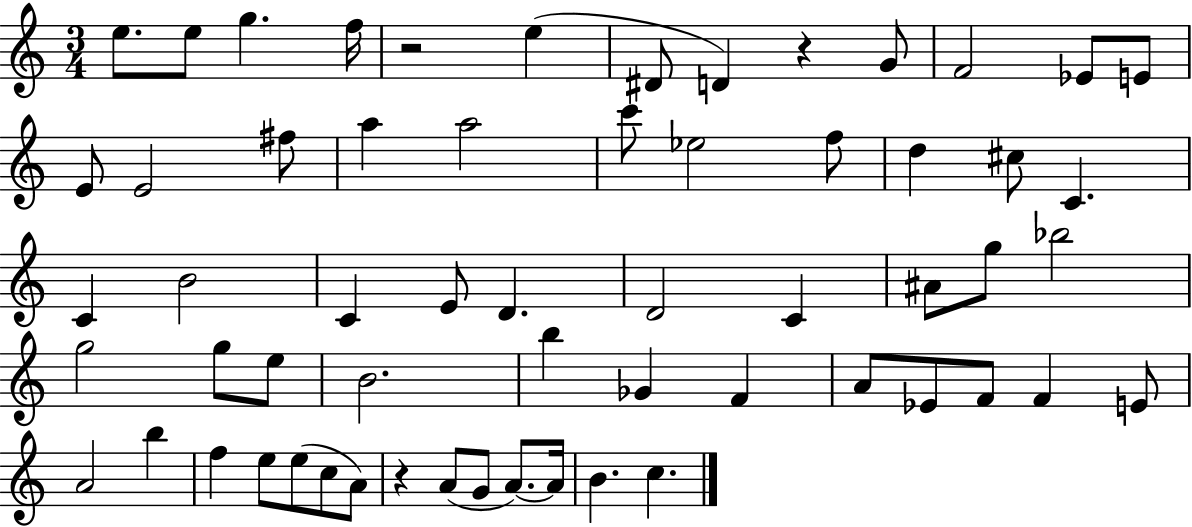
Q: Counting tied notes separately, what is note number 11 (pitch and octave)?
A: E4